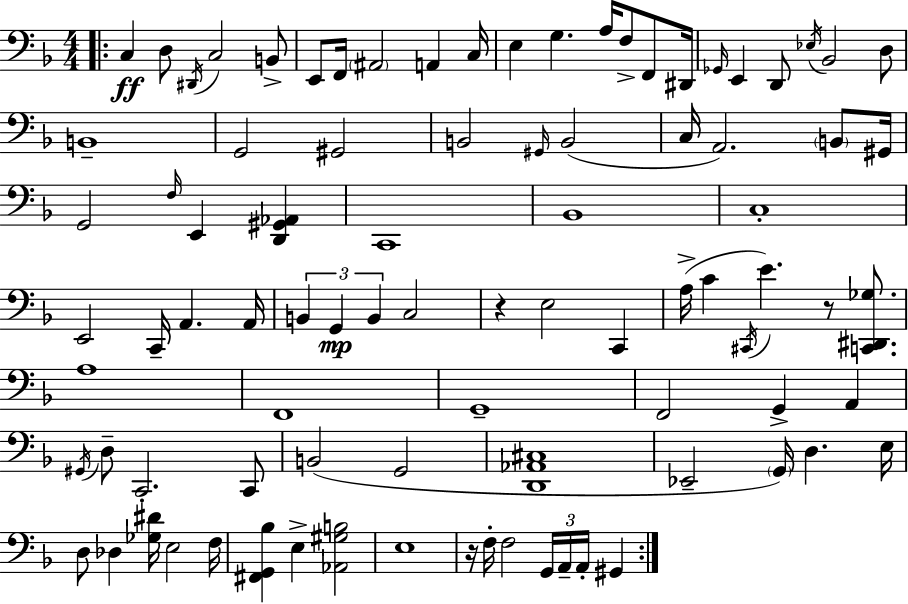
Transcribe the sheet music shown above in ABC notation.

X:1
T:
M:4/4
L:1/8
K:F clef=bass
|: !ff!C,2 D, {/^D,,/2} C,4 !accent!=B,, | E,, F,,/2 ^A,,4 =A,,2 C,/2 | E,2 G,3 A,/2 !accent!F, F,, ^D,,/2 | {_G,,/2} E,,2 D,, {/_E,/2} B,,4 D, |
!tenuto!=B,,8 | G,,4 ^G,,4 | =B,,4 {^G,,/2} (=B,,4 | C,/2 A,,6) =B,, ^G,,/2 |
G,,4 {F,/2} E,,2 [D,,^G,,_A,,]2 | C,,8 | B,,8 | .C,8 |
E,,4 !tenuto!C,,/2 A,,3 A,,/2 | (3=B,,2 !mp!G,,2 =B,,2 C,4 | z2 E,4 C,,2 | (!accent!A,/2 C2 {/^C,,/2} E3) z [=C,,^D,,_G,]3/2 |
A,8 | F,,8 | !tenuto!G,,8 | F,,4 !accent!G,,2 A,,2 |
{/^G,,/2} !tenuto!D, .C,,6 C,, | (=B,,4 G,,4 | [D,,_A,,^C,]8 | !tenuto!_E,,4 G,,/2) D,3 =E,/2 |
D, _D,2 [_G,^D]/2 E,4 F,/2 | [^F,,G,,B,]2 !accent!E,2 [_A,,^G,=B,]4 | E,8 | z/2 .F,/2 F,4 (3G,,/2 !tenuto!A,,/2 .A,,/2 ^G,,2 :|